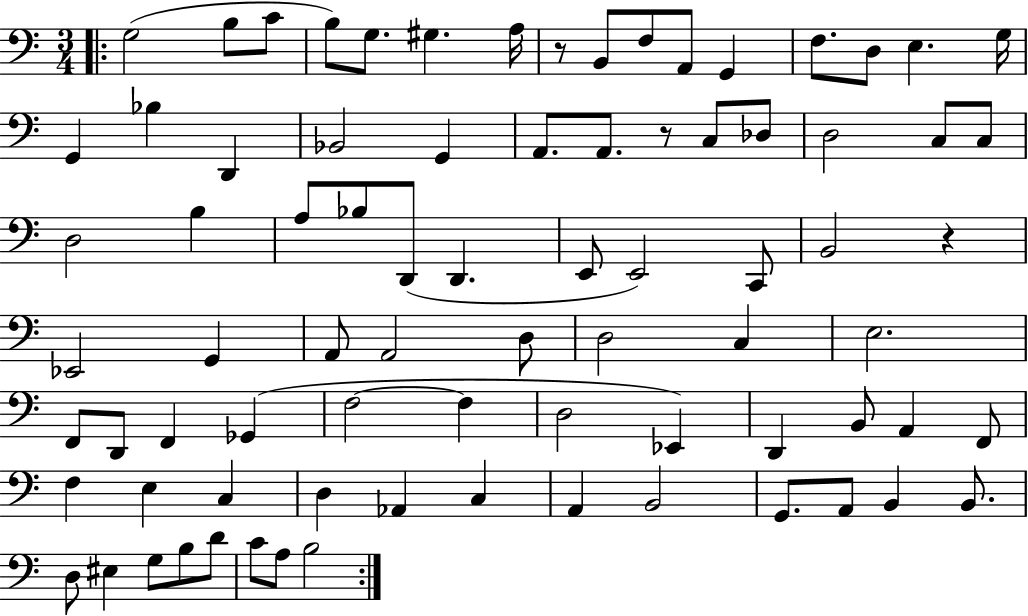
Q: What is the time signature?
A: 3/4